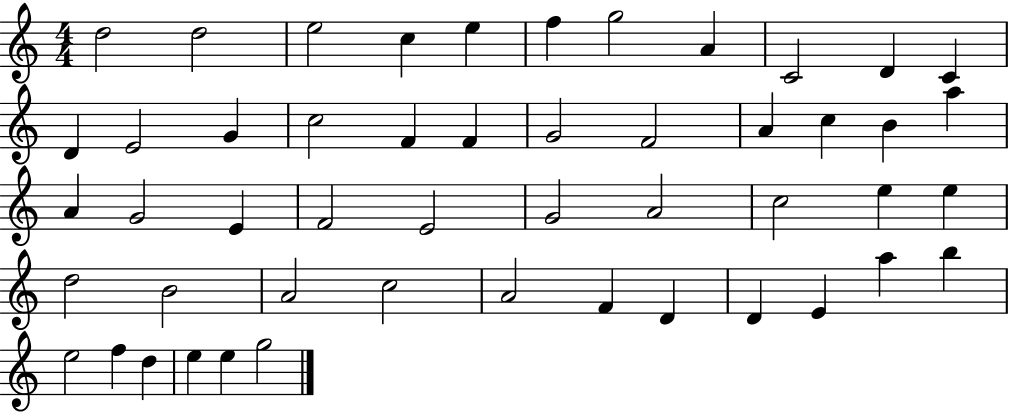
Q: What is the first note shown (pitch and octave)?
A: D5